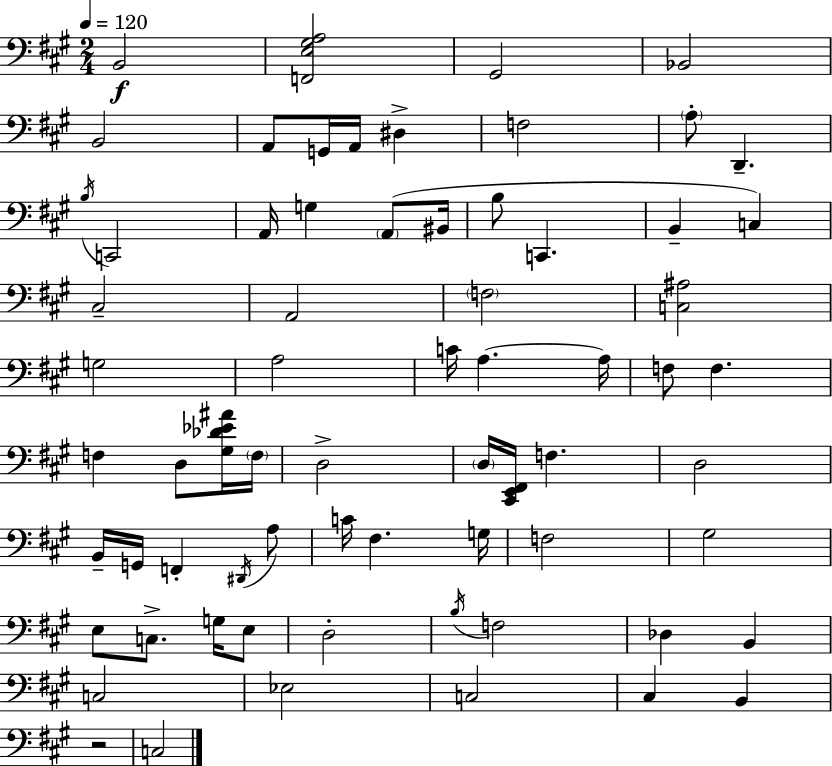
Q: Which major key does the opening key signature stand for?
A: A major